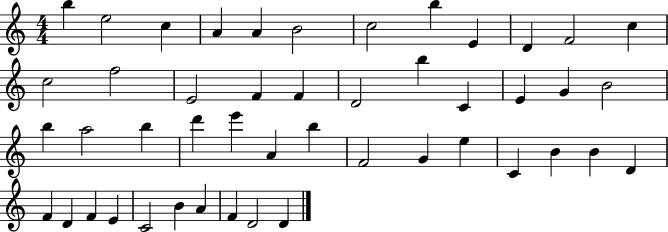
B5/q E5/h C5/q A4/q A4/q B4/h C5/h B5/q E4/q D4/q F4/h C5/q C5/h F5/h E4/h F4/q F4/q D4/h B5/q C4/q E4/q G4/q B4/h B5/q A5/h B5/q D6/q E6/q A4/q B5/q F4/h G4/q E5/q C4/q B4/q B4/q D4/q F4/q D4/q F4/q E4/q C4/h B4/q A4/q F4/q D4/h D4/q